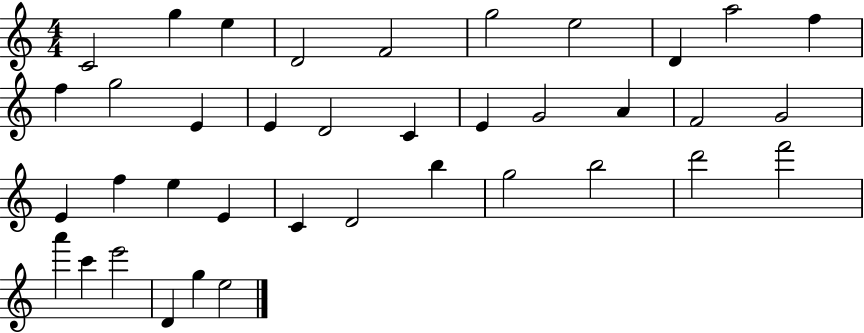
{
  \clef treble
  \numericTimeSignature
  \time 4/4
  \key c \major
  c'2 g''4 e''4 | d'2 f'2 | g''2 e''2 | d'4 a''2 f''4 | \break f''4 g''2 e'4 | e'4 d'2 c'4 | e'4 g'2 a'4 | f'2 g'2 | \break e'4 f''4 e''4 e'4 | c'4 d'2 b''4 | g''2 b''2 | d'''2 f'''2 | \break a'''4 c'''4 e'''2 | d'4 g''4 e''2 | \bar "|."
}